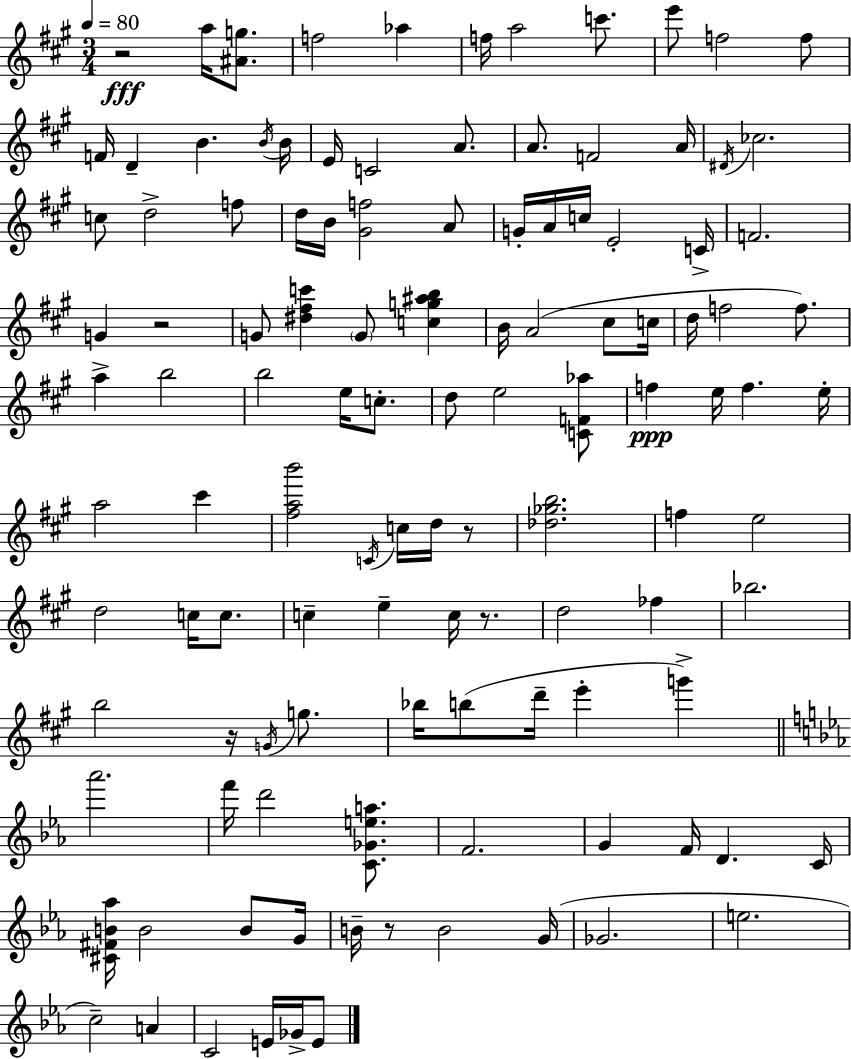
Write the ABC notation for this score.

X:1
T:
M:3/4
L:1/8
Q:1/4=80
K:A
!fff!z4 a/2 [^A=g]3/2 | =f4 _a2 | =f/2 a4 =c'3/2 | e' =f4 =f |
=F/2 !tenuto!D2 B3 {/B/2} B/2 | E/2 =C4 A3/2 | A3/2 =F4 A/2 | {/^D/2} _c6 |
=c !accent!d4 =f | d/2 B/2 [G=f]4 A | .=G/2 A/2 =c/2 .E4 !accent!=C/2 | =F6 |
=G2 z4 | =G [^df=c']2 =G [=c=g^ab]2 | B/2 (A4 c =c/2 | d/2 =f4 =f3/2) |
!accent!a2 b4 | b4 e/2 .=c3/2 | d e4 [=C=F_a] | !ppp!=f2 e/2 =f3 .e/2 |
a4 c'2 | [fab']4 {/=C/2} =c/2 d/2 z | [_d_gb]6 | =f2 e4 |
d4 =c/2 =c3/2 | !tenuto!=c2 !tenuto!e2 =c/2 z3/2 | d4 _f2 | _b6 |
b4 z/2 {/=G/2} =g3/2 | _b/2 (=b !tenuto!d'/2 .e'2 !accent!=g'2) ||
K:Eb
a'6 | f'/2 d'4 [C_G=e=a]3/2 | F6 | G2 F/2 D3 C/2 |
[^C^F=Ba]/2 =B4 =B G/2 | !tenuto!=B/2 z =B4 (G/2 | _G6 | =e6 |
!tenuto!c4) =A2 | C4 =E/2 !accent!_G/2 =E |]